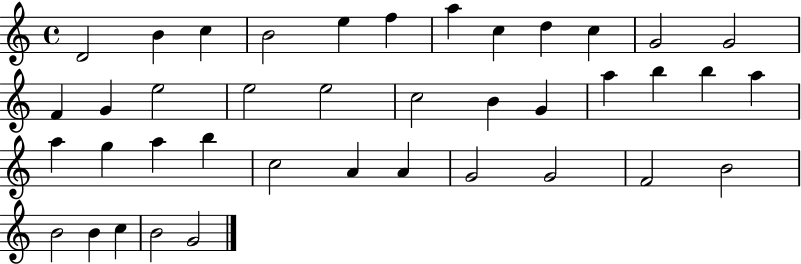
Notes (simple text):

D4/h B4/q C5/q B4/h E5/q F5/q A5/q C5/q D5/q C5/q G4/h G4/h F4/q G4/q E5/h E5/h E5/h C5/h B4/q G4/q A5/q B5/q B5/q A5/q A5/q G5/q A5/q B5/q C5/h A4/q A4/q G4/h G4/h F4/h B4/h B4/h B4/q C5/q B4/h G4/h